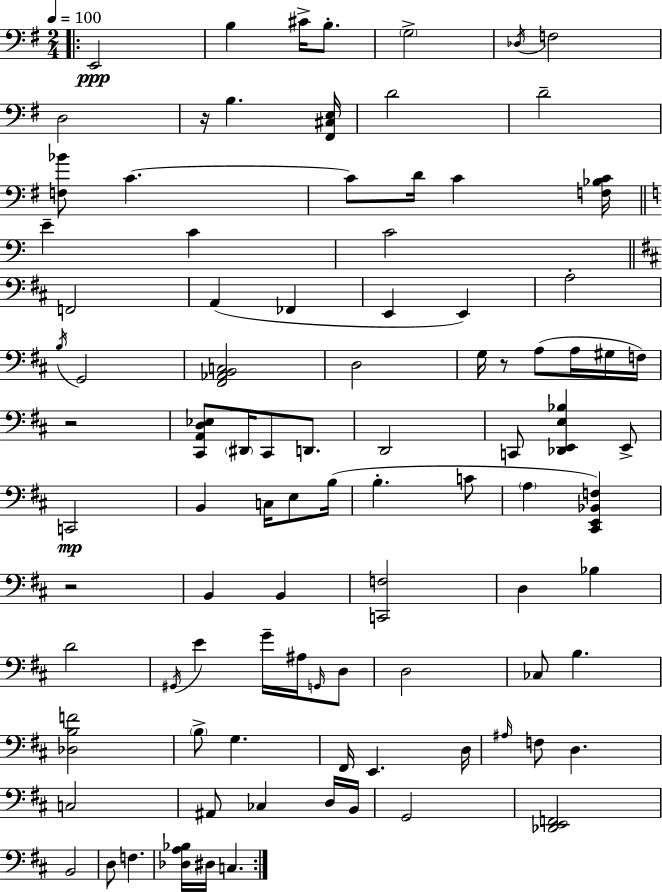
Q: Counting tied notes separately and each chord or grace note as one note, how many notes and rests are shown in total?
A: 94